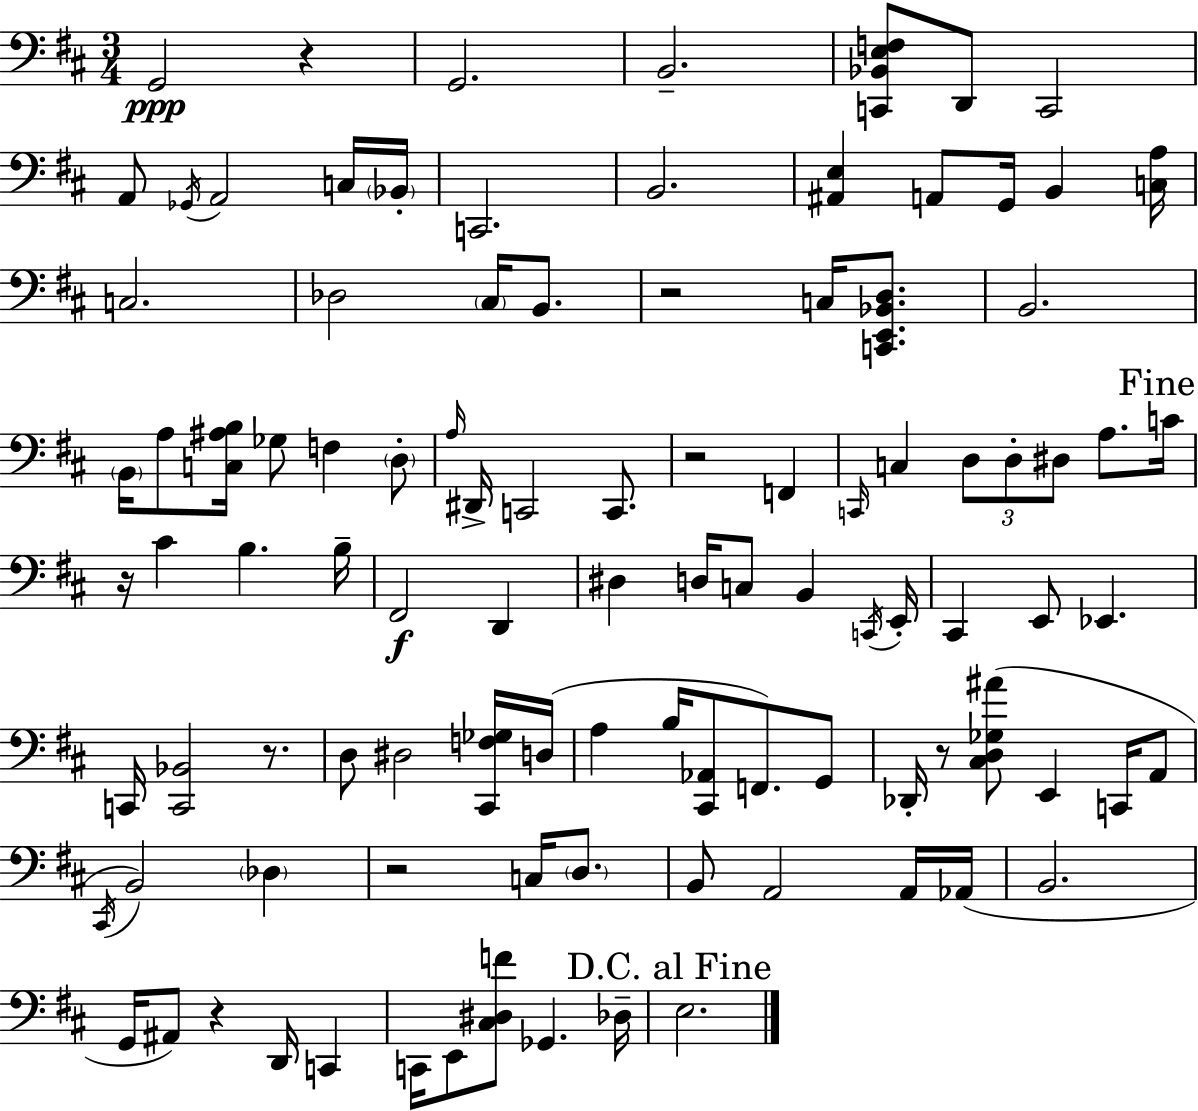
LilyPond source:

{
  \clef bass
  \numericTimeSignature
  \time 3/4
  \key d \major
  g,2\ppp r4 | g,2. | b,2.-- | <c, bes, e f>8 d,8 c,2 | \break a,8 \acciaccatura { ges,16 } a,2 c16 \parenthesize bes,16-. | c,2. | b,2. | <ais, e>4 a,8 g,16 b,4 <c a>16 | \break c2. | des2 \parenthesize cis16 b,8. | r2 c16 <c, e, bes, d>8. | b,2. | \break \parenthesize b,16 a8 <c ais b>16 ges8 f4 \parenthesize d8-. | \grace { a16 } dis,16-> c,2 c,8. | r2 f,4 | \grace { c,16 } c4 \tuplet 3/2 { d8 d8-. dis8 } a8. c'16 | \break \once \override Score.RehearsalMark.break-visibility = #begin-of-line-invisible \once \override Score.RehearsalMark.self-alignment-X = #RIGHT \mark "Fine" r16 cis'4 b4. b16-- | fis,2\f d,4 | dis4 d16 c8 b,4 \acciaccatura { c,16 } e,16-. | cis,4 e,8 ees,4. | \break c,16 <c, bes,>2 r8. | d8 dis2 <cis, f ges>16 d16( | a4 b16 <cis, aes,>8 f,8.) g,8 | des,16-. r8 <cis d ges ais'>8( e,4 c,16 a,8 | \break \acciaccatura { cis,16 } b,2) \parenthesize des4 | r2 c16 \parenthesize d8. | b,8 a,2 a,16 aes,16( | b,2. | \break g,16 ais,8) r4 d,16 c,4 | c,16 e,8 <cis dis f'>8 ges,4. des16-- | e2. | \once \override Score.RehearsalMark.break-visibility = #begin-of-line-invisible \once \override Score.RehearsalMark.self-alignment-X = #RIGHT \mark "D.C. al Fine" \bar "|."
}